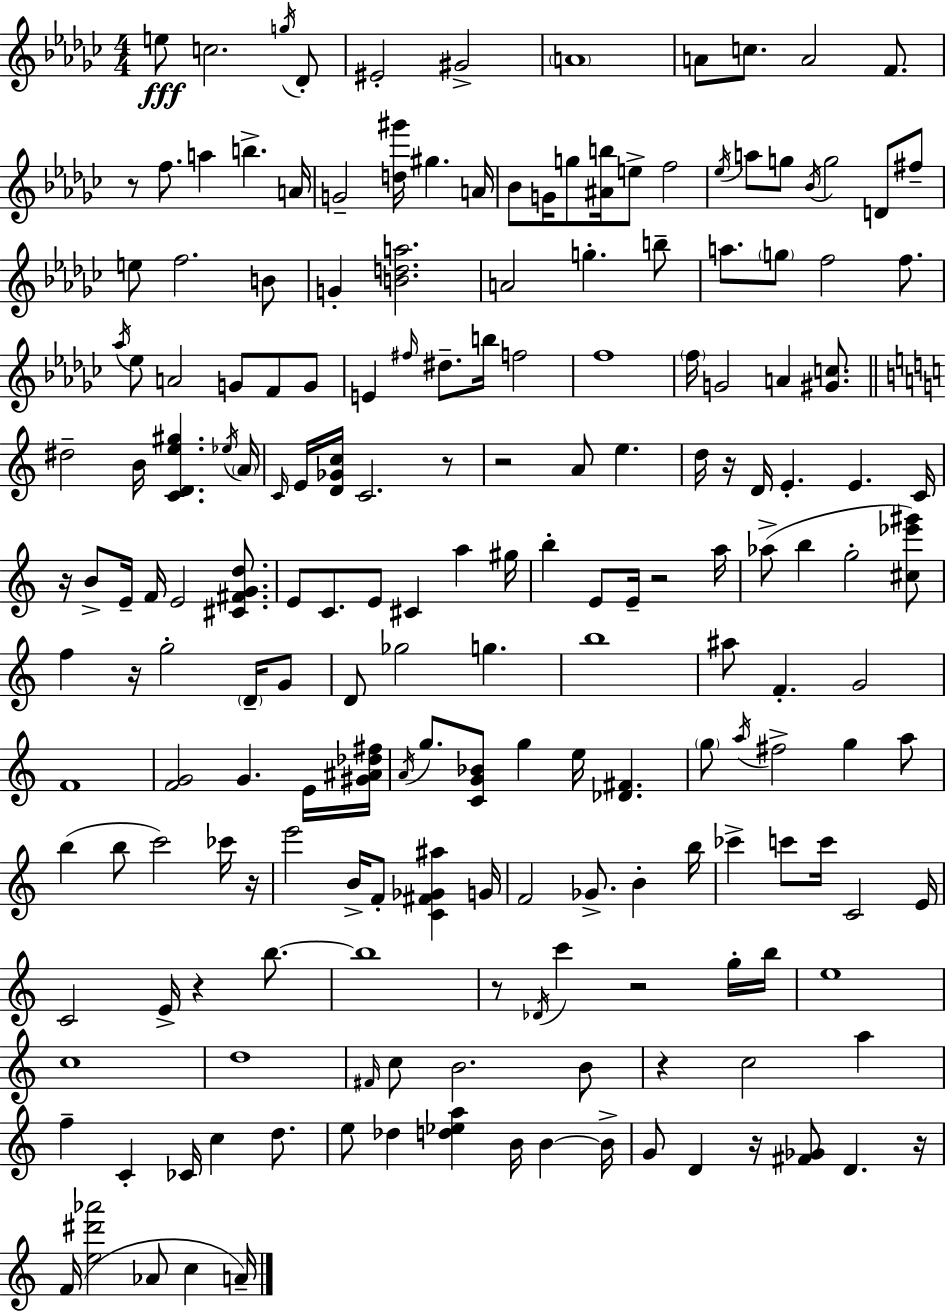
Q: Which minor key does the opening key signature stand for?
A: Eb minor